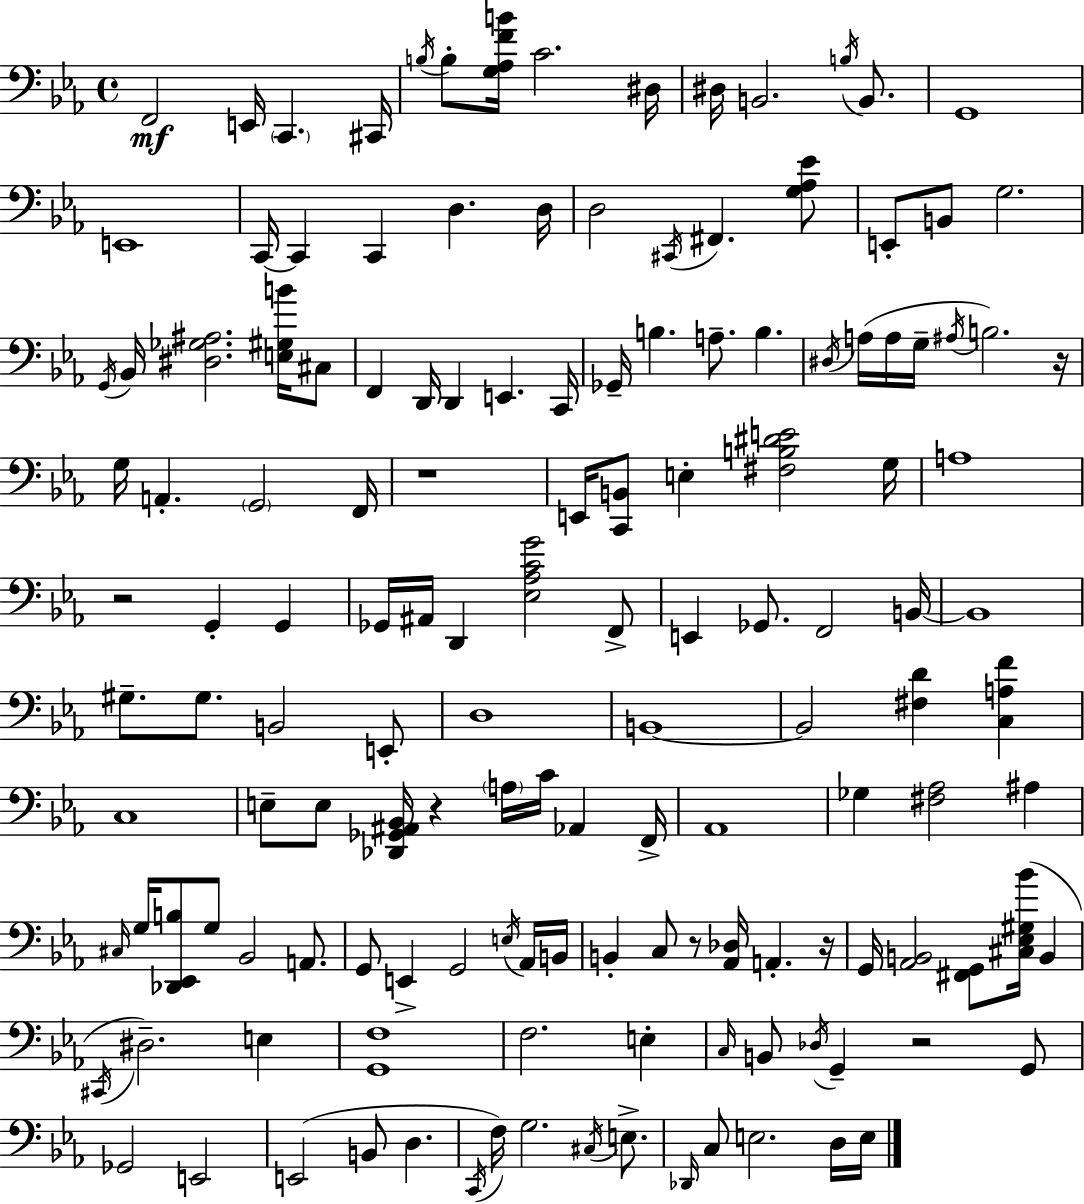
X:1
T:
M:C
L:1/8
K:Eb clef=bass
!mf!F,,4 =E,,/2 C,,3 ^C,,/2 | {/=B,/2} .=B, [G,A,F=B]/2 C6 ^D,/2 | ^D,/2 =B,,6 {/=B,/2} =B,,3/2 | G,,8 |
=E,,8 | C,,/2- C,,2 C,,2 D,3 D,/2 | D,4 {/^C,,/2} ^F,,3 [G,A,E] | .=E,, =B,, G,6 |
{/G,,/2} B,,/2 [^D,_G,^A,]6 [=E,^G,=B]/2 ^C, | F,,2 D,,/2 D,,2 =E,,3 C,,/2 | !tenuto!_G,,/2 =B,3 !tenuto!=A,3/2 =B,3 | {/^D,/2} (=A,/2 =A,/2 !tenuto!G,/2 {/^A,/2} =B,6) z/2 |
G,/2 .=A,,3 G,,4 F,,/2 | z8 | =E,,/2 [C,,=B,,] .=E,2 [^F,=B,^D=E]4 G,/2 | =A,8 |
z4 .G,,2 G,,2 | _G,,/2 ^A,,/2 D,,2 [E,_A,C=G]4 !accent!F,, | =E,,2 _G,,3/2 F,,4 =B,,/2- | =B,,8 |
!tenuto!^G,3/2 ^G,3/2 =B,,4 .=E,, | D,8 | =B,,8- | =B,,4 [^F,D]2 [C,=A,=F]2 |
C,8 | !tenuto!=E, =E, [_D,,_G,,^A,,B,,]/2 z2 =A,/2 C/2 _A,,2 !accent!F,,/2 | A,,8 | _G,2 [^F,A,]4 ^A,2 |
{^C,/2} G,/2 [_D,,E,,=B,] G, _B,,4 =A,,3/2 | G,, !accent!=E,,2 G,,4 {/=E,/2} A,,/2 =B,,/2 | .=B,,2 C, z [A,,_D,]/2 .=A,,3 z/2 | G,,/2 [A,,=B,,]4 [^F,,G,,] ([^C,E,^G,_B]/2 =B,,2 |
{/^C,,/2} !tenuto!^D,6) =E,2 | [G,,F,]8 | F,6 .=E,2 | {C,/2} =B,, {/_D,/2} !tenuto!G,,2 z4 G,, |
_G,,4 =E,,4 | (=E,,4 =B,, D,3 | {/C,,/2} F,/2) G,6 {/^C,/2} !accent!=E,3/2 | {_D,,/2} C, =E,6 =D,/2 =E,/2 |]